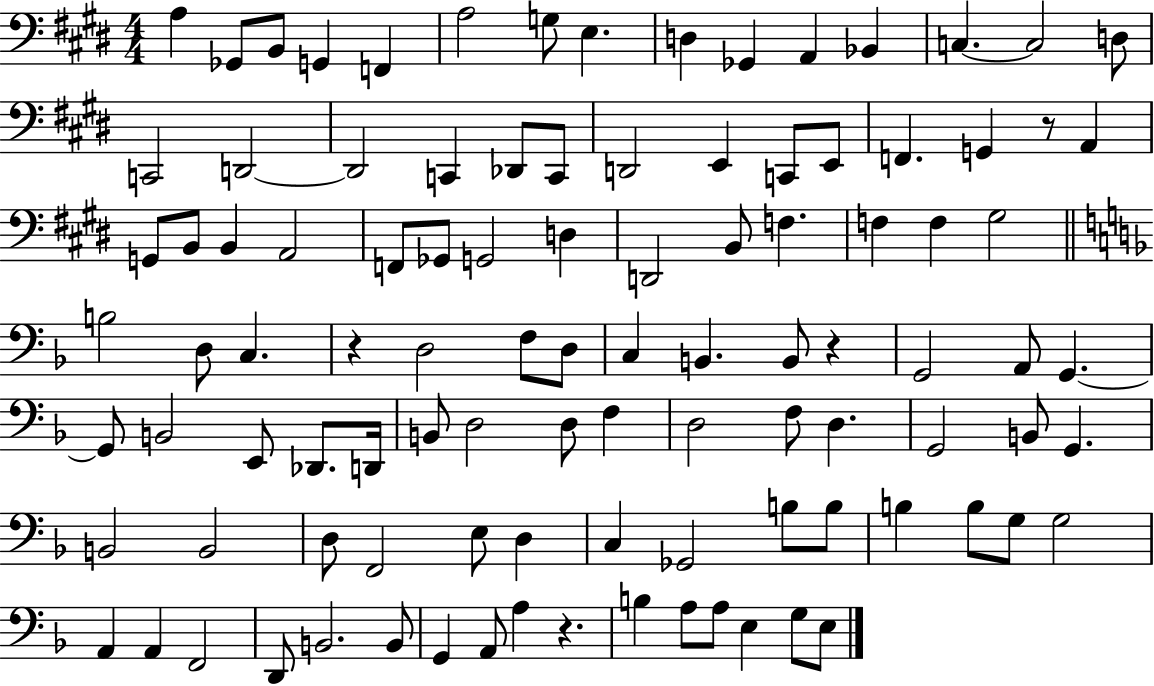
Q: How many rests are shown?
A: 4